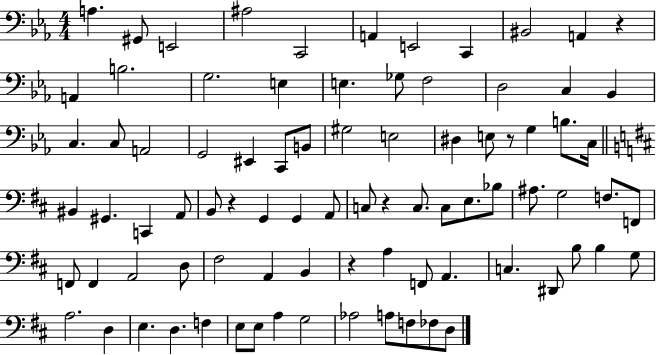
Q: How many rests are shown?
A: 5